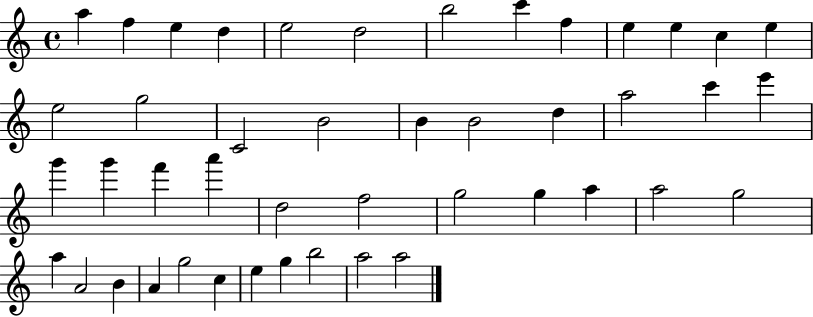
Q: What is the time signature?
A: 4/4